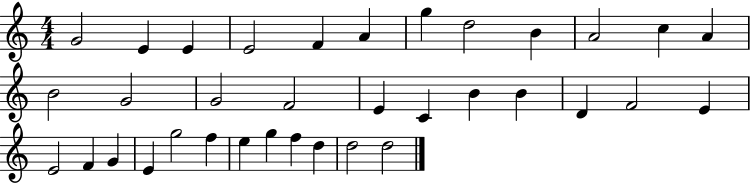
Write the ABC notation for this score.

X:1
T:
M:4/4
L:1/8
K:C
G4 E2 E2 | E4 F2 A2 | g2 d4 B2 | A4 c2 A2 |
B4 G4 | G4 F4 | E2 C2 B2 B2 | D2 F4 E2 |
E4 F2 G2 | E2 g4 f2 | e2 g2 f2 d2 | d4 d4 |]